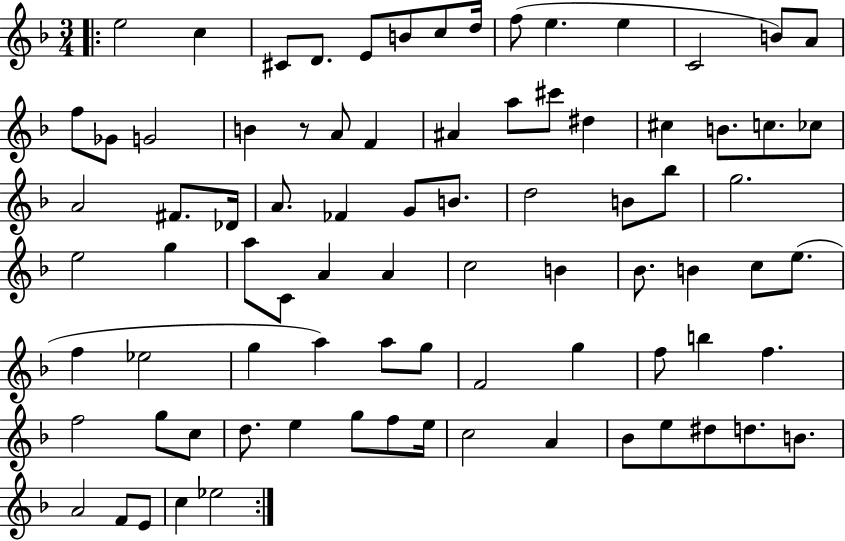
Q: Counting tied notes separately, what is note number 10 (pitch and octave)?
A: E5